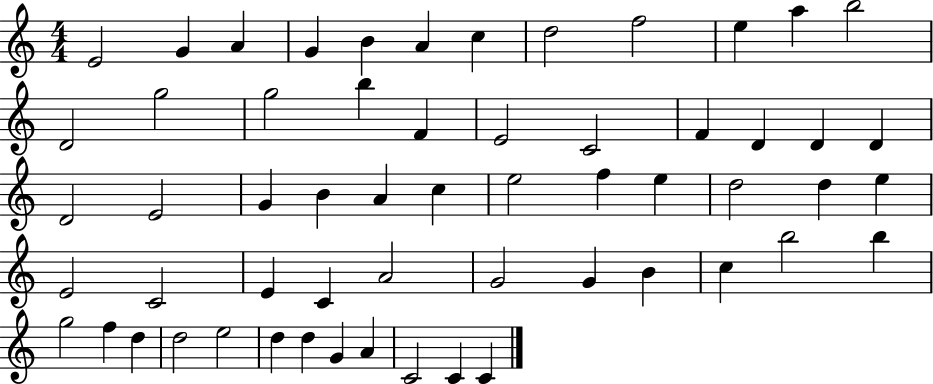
E4/h G4/q A4/q G4/q B4/q A4/q C5/q D5/h F5/h E5/q A5/q B5/h D4/h G5/h G5/h B5/q F4/q E4/h C4/h F4/q D4/q D4/q D4/q D4/h E4/h G4/q B4/q A4/q C5/q E5/h F5/q E5/q D5/h D5/q E5/q E4/h C4/h E4/q C4/q A4/h G4/h G4/q B4/q C5/q B5/h B5/q G5/h F5/q D5/q D5/h E5/h D5/q D5/q G4/q A4/q C4/h C4/q C4/q